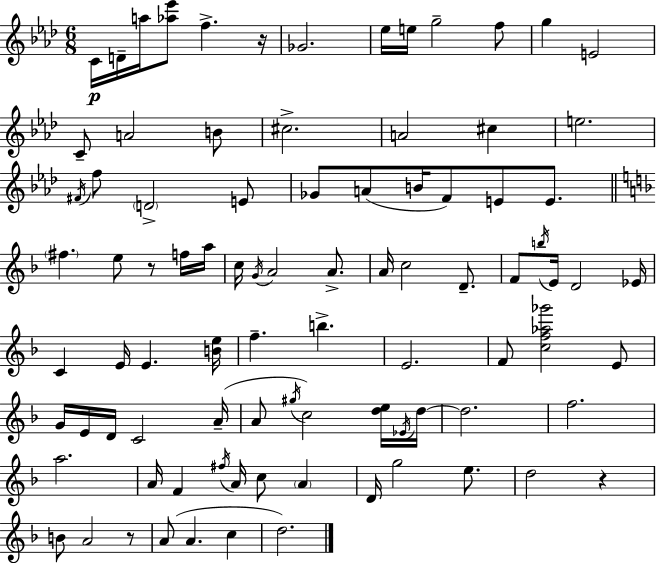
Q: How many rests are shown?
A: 4